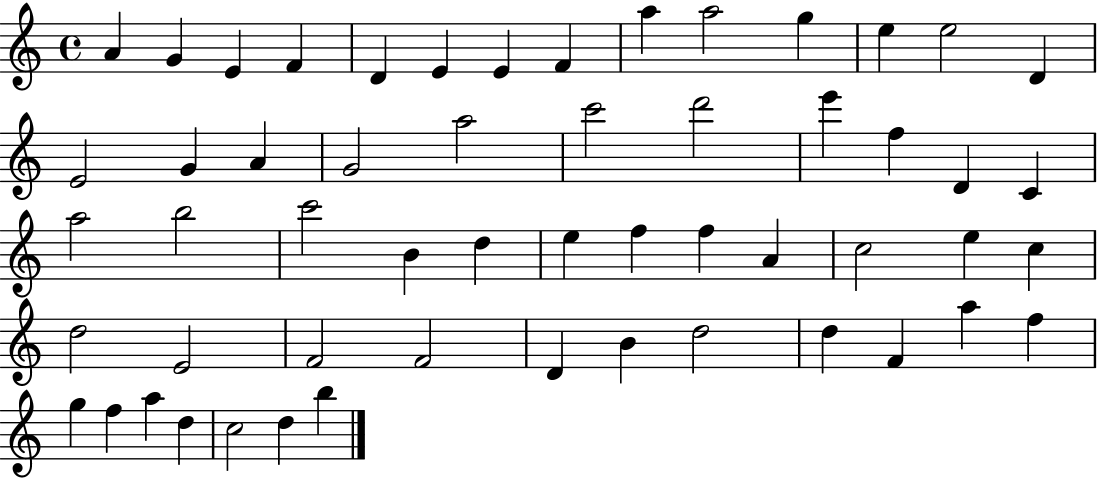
X:1
T:
M:C
L:1/8
K:C
A2 G2 E2 F2 | D2 E2 E2 F2 | a2 a4 g2 | e2 e4 D2 |
E4 G2 A2 | G4 a4 | c'4 d'4 | e'2 f2 D2 C2 |
a4 b4 | c'4 B2 d2 | e2 f2 f2 A2 | c4 e2 c2 |
d4 E4 | F4 F4 | D2 B2 d4 | d2 F2 a2 f2 |
g2 f2 a2 d2 | c4 d2 b2 |]